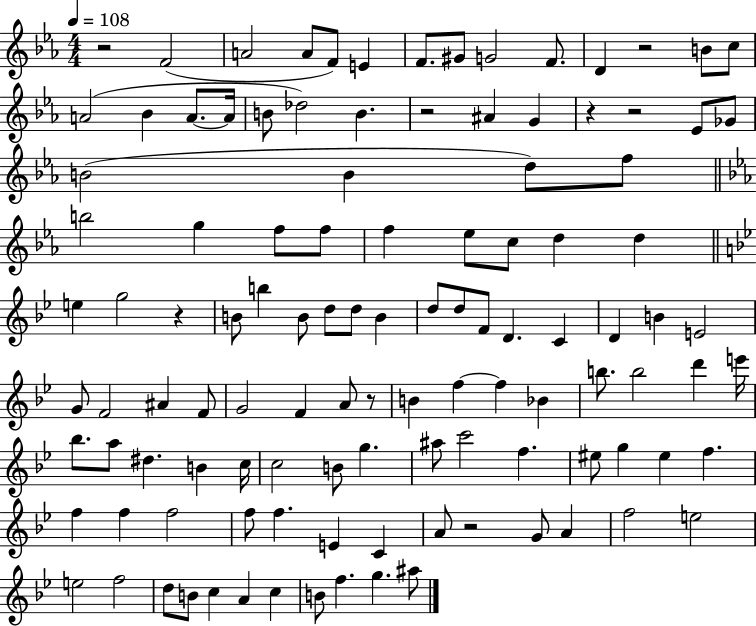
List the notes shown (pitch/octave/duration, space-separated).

R/h F4/h A4/h A4/e F4/e E4/q F4/e. G#4/e G4/h F4/e. D4/q R/h B4/e C5/e A4/h Bb4/q A4/e. A4/s B4/e Db5/h B4/q. R/h A#4/q G4/q R/q R/h Eb4/e Gb4/e B4/h B4/q D5/e F5/e B5/h G5/q F5/e F5/e F5/q Eb5/e C5/e D5/q D5/q E5/q G5/h R/q B4/e B5/q B4/e D5/e D5/e B4/q D5/e D5/e F4/e D4/q. C4/q D4/q B4/q E4/h G4/e F4/h A#4/q F4/e G4/h F4/q A4/e R/e B4/q F5/q F5/q Bb4/q B5/e. B5/h D6/q E6/s Bb5/e. A5/e D#5/q. B4/q C5/s C5/h B4/e G5/q. A#5/e C6/h F5/q. E#5/e G5/q E#5/q F5/q. F5/q F5/q F5/h F5/e F5/q. E4/q C4/q A4/e R/h G4/e A4/q F5/h E5/h E5/h F5/h D5/e B4/e C5/q A4/q C5/q B4/e F5/q. G5/q. A#5/e